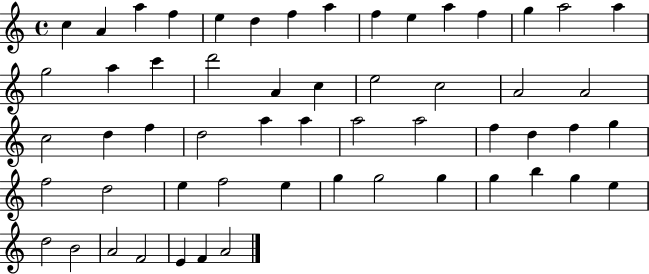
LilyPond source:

{
  \clef treble
  \time 4/4
  \defaultTimeSignature
  \key c \major
  c''4 a'4 a''4 f''4 | e''4 d''4 f''4 a''4 | f''4 e''4 a''4 f''4 | g''4 a''2 a''4 | \break g''2 a''4 c'''4 | d'''2 a'4 c''4 | e''2 c''2 | a'2 a'2 | \break c''2 d''4 f''4 | d''2 a''4 a''4 | a''2 a''2 | f''4 d''4 f''4 g''4 | \break f''2 d''2 | e''4 f''2 e''4 | g''4 g''2 g''4 | g''4 b''4 g''4 e''4 | \break d''2 b'2 | a'2 f'2 | e'4 f'4 a'2 | \bar "|."
}